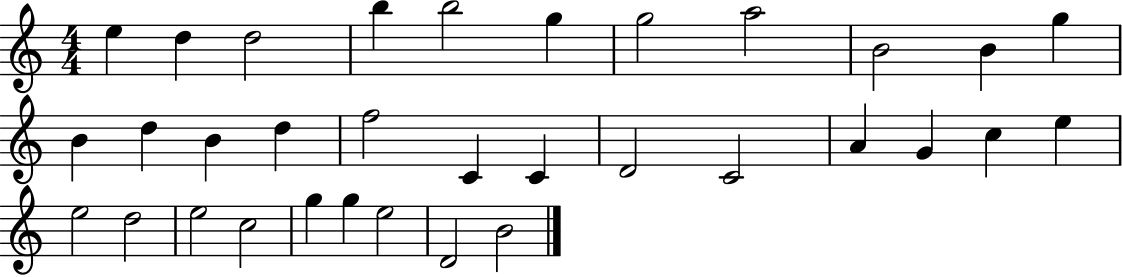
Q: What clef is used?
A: treble